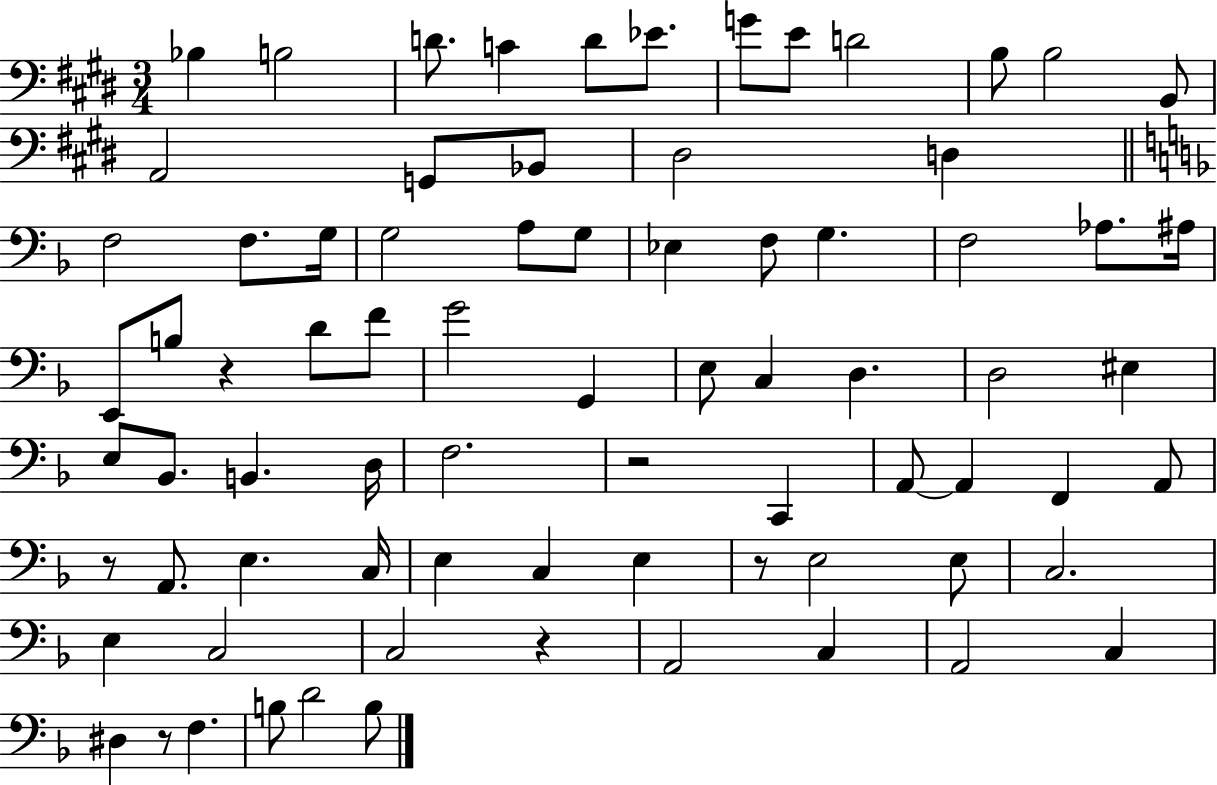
X:1
T:
M:3/4
L:1/8
K:E clef=bass
_B,2 =B,4 | =D3/2 =C2 =D _E3/2 | =G E =D4 | B, B,4 B,, |
A,,4 =G,, _B,, | D,4 =D,2 ||
K:F clef=bass
F,4 F,3/2 G,/2 | G,4 A, G, | _E,2 F, G,3 | F,4 _A,3/2 ^A,/2 |
E,, =B, z2 D F | G4 G,,2 | E, C,2 D,3 | D,4 ^E,2 |
E, B,,3/2 =B,,3 D,/2 | F,6 | z4 C,,2 | A,,- A,,2 F,,2 A,, |
z A,,3/2 E,3 C,/2 | E,2 C,2 E,2 | z E,4 E, | C,6 |
E,2 C,4 | C,4 z2 | A,,4 C,2 | A,,4 C,2 |
^D,2 z F,3 | =B, D4 =B, |]